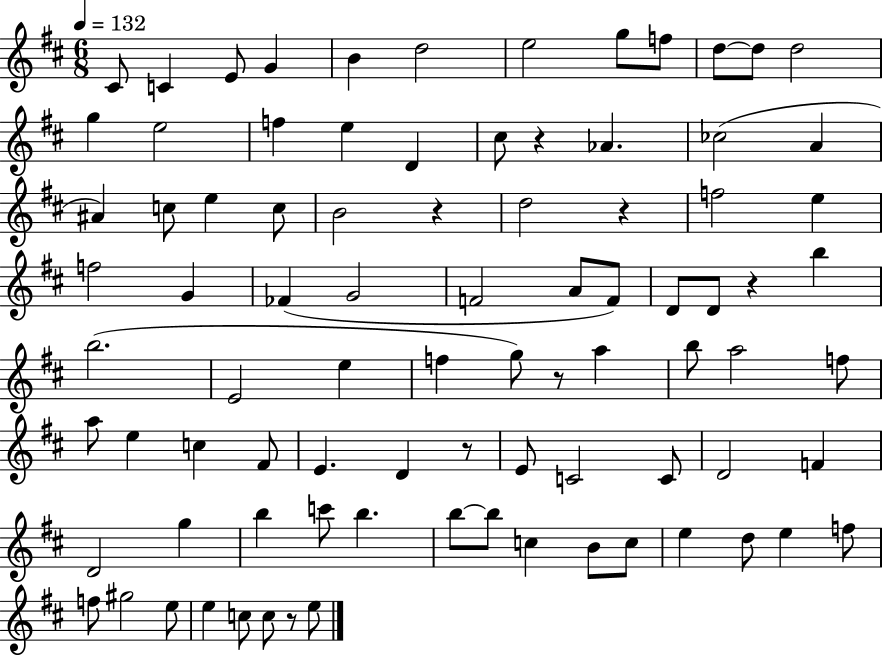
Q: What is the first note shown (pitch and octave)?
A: C#4